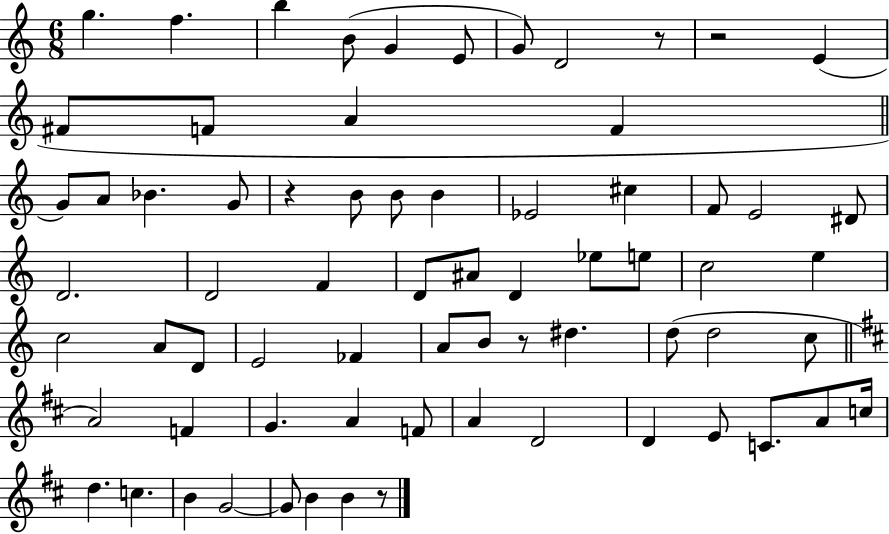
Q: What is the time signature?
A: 6/8